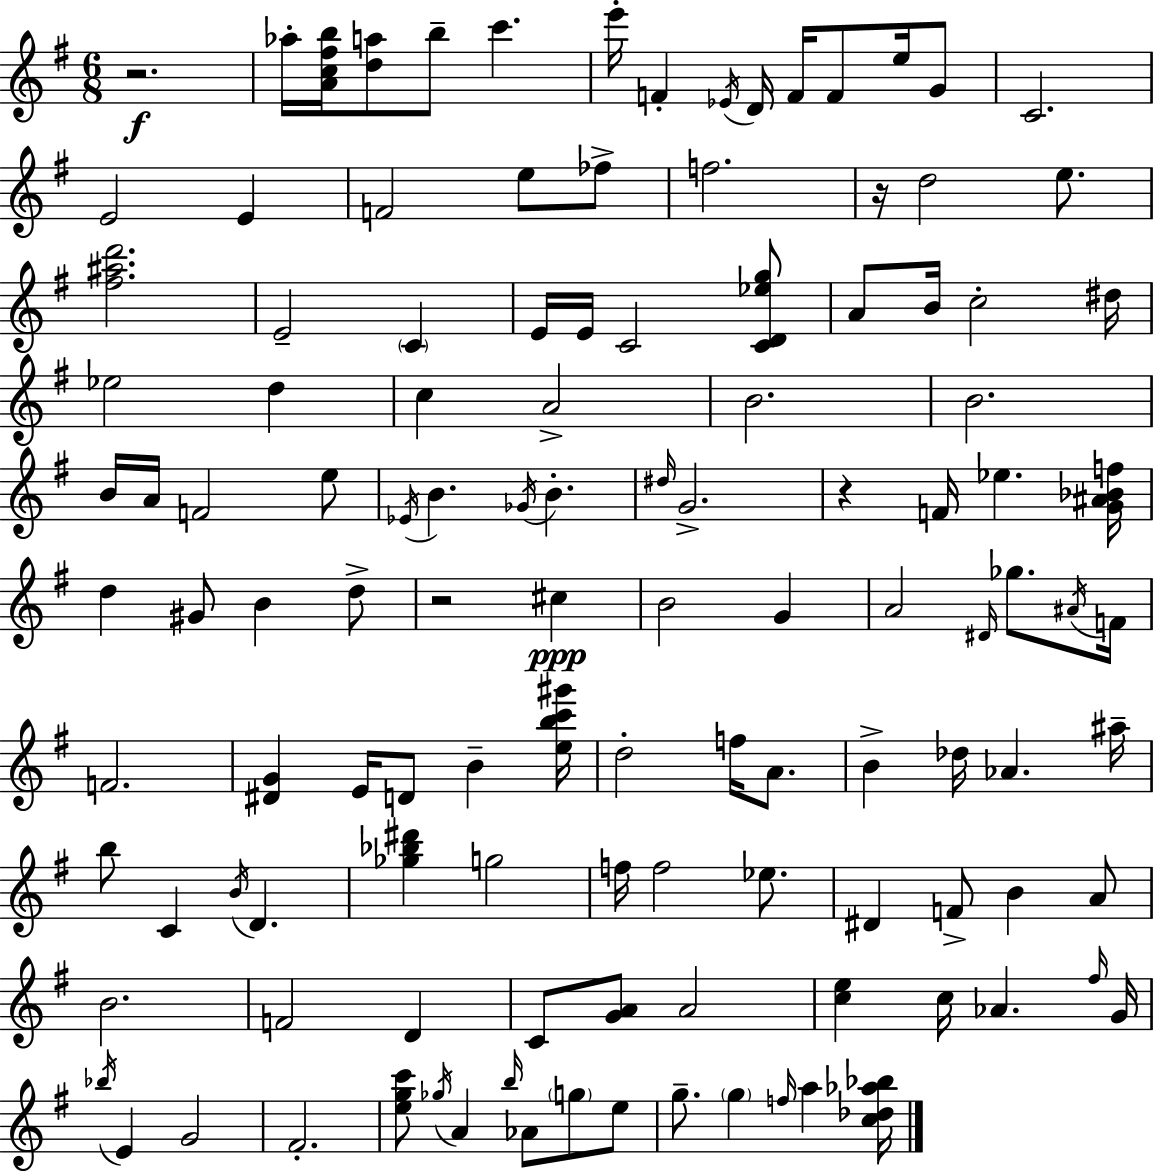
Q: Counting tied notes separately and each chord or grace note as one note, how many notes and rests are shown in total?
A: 121